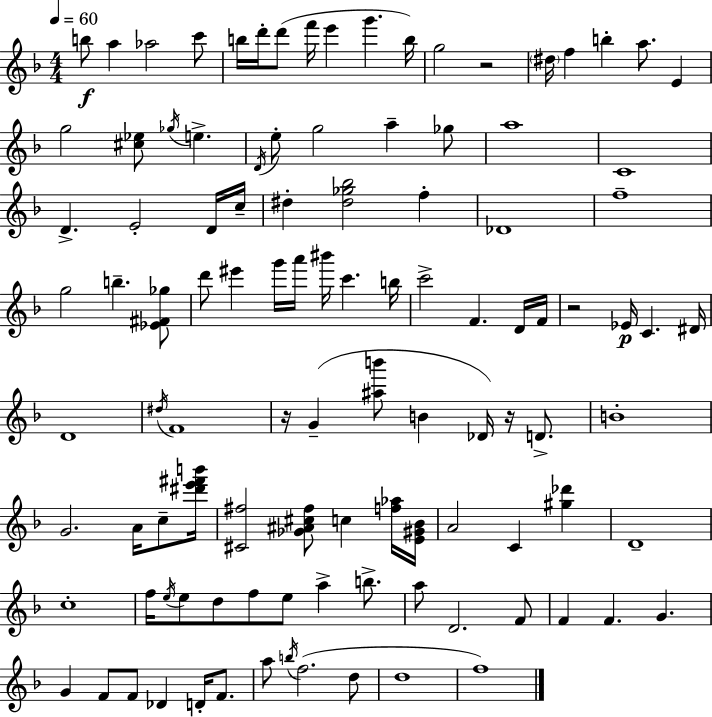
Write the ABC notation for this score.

X:1
T:
M:4/4
L:1/8
Q:1/4=60
K:Dm
!f!=b a2 _a4 c' | =b/2 .d'/2 (d' f'/2 e'2 g'3 =b/2) | g4 z4 | ^d/2 f2 .=b2 a3/2 E2 |
g4 [^c_e] {/_g/2} !accent!=e3 | {/D/2} .e g4 !tenuto!a2 _g | a8 | C8 |
!accent!D3 .E4 D/2 !tenuto!c/2 | .^d2 [^d_gb]4 .f2 | _D8 | !tenuto!f8 |
g4 !tenuto!=b3 [_E^F_g] | d' ^e'2 g'/2 a'/2 ^b'/2 c'3 =b/2 | !accent!c'4 F3 D/2 F/2 | z4 !p!_E/2 C3 ^D/2 |
D8 | {/^d/2} F8 | z/2 (!tenuto!G2 [^a=b'] =B2 _D/2) z/2 !accent!=D3/2 | .=B8 |
G6 A/2 !tenuto!c [^d'e'^f'=b']/2 | [^C^f]4 [_G^A^c^f] =c2 [=f_a]/2 [E^GB]/2 | A4 C2 [^g_d']2 | !tenuto!D8 |
.c8 | f/2 {/e/2} e d f e !accent!a2 !accent!=b3/2 | a D6 F | F2 F3 G3 |
G2 F F _D2 .=D/2 F3/2 | a {/=b/2} (f6 d | d8 | f8) |]